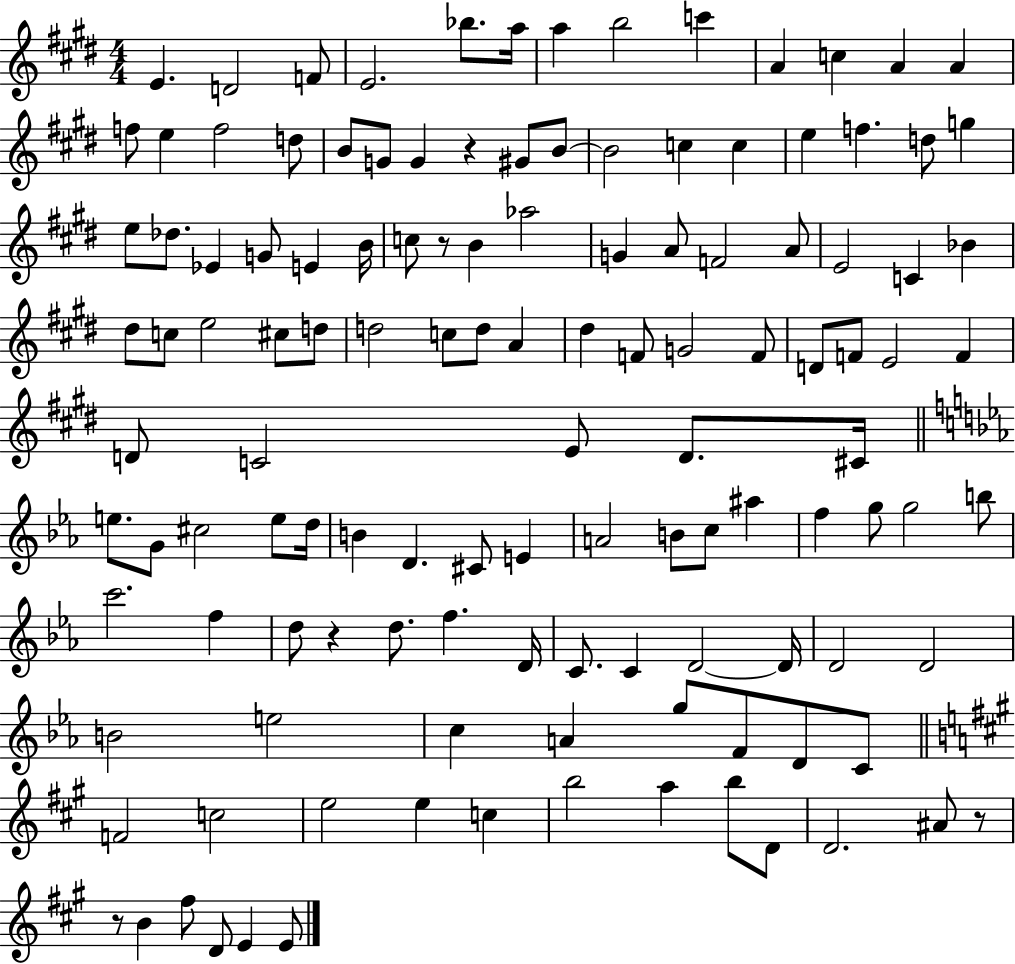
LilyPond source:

{
  \clef treble
  \numericTimeSignature
  \time 4/4
  \key e \major
  e'4. d'2 f'8 | e'2. bes''8. a''16 | a''4 b''2 c'''4 | a'4 c''4 a'4 a'4 | \break f''8 e''4 f''2 d''8 | b'8 g'8 g'4 r4 gis'8 b'8~ | b'2 c''4 c''4 | e''4 f''4. d''8 g''4 | \break e''8 des''8. ees'4 g'8 e'4 b'16 | c''8 r8 b'4 aes''2 | g'4 a'8 f'2 a'8 | e'2 c'4 bes'4 | \break dis''8 c''8 e''2 cis''8 d''8 | d''2 c''8 d''8 a'4 | dis''4 f'8 g'2 f'8 | d'8 f'8 e'2 f'4 | \break d'8 c'2 e'8 d'8. cis'16 | \bar "||" \break \key ees \major e''8. g'8 cis''2 e''8 d''16 | b'4 d'4. cis'8 e'4 | a'2 b'8 c''8 ais''4 | f''4 g''8 g''2 b''8 | \break c'''2. f''4 | d''8 r4 d''8. f''4. d'16 | c'8. c'4 d'2~ d'16 | d'2 d'2 | \break b'2 e''2 | c''4 a'4 g''8 f'8 d'8 c'8 | \bar "||" \break \key a \major f'2 c''2 | e''2 e''4 c''4 | b''2 a''4 b''8 d'8 | d'2. ais'8 r8 | \break r8 b'4 fis''8 d'8 e'4 e'8 | \bar "|."
}